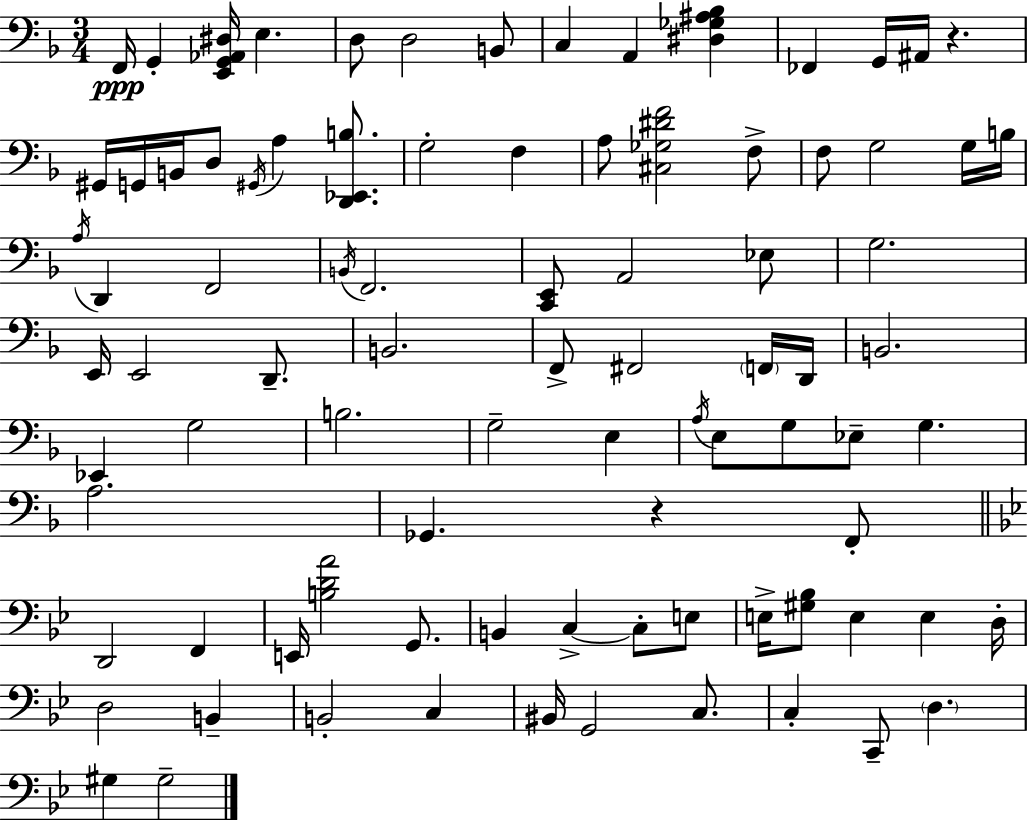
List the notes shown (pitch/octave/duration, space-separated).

F2/s G2/q [E2,G2,Ab2,D#3]/s E3/q. D3/e D3/h B2/e C3/q A2/q [D#3,Gb3,A#3,Bb3]/q Fb2/q G2/s A#2/s R/q. G#2/s G2/s B2/s D3/e {G#2/s} A3/q [D2,Eb2,B3]/e. G3/h F3/q A3/e [C#3,Gb3,D#4,F4]/h F3/e F3/e G3/h G3/s B3/s {A3/s} D2/q F2/h {B2/s} F2/h. [C2,E2]/e A2/h Eb3/e G3/h. E2/s E2/h D2/e. B2/h. F2/e F#2/h F2/s D2/s B2/h. Eb2/q G3/h B3/h. G3/h E3/q {A3/s} E3/e G3/e Eb3/e G3/q. A3/h. Gb2/q. R/q F2/e D2/h F2/q E2/s [B3,D4,A4]/h G2/e. B2/q C3/q C3/e E3/e E3/s [G#3,Bb3]/e E3/q E3/q D3/s D3/h B2/q B2/h C3/q B#2/s G2/h C3/e. C3/q C2/e D3/q. G#3/q G#3/h